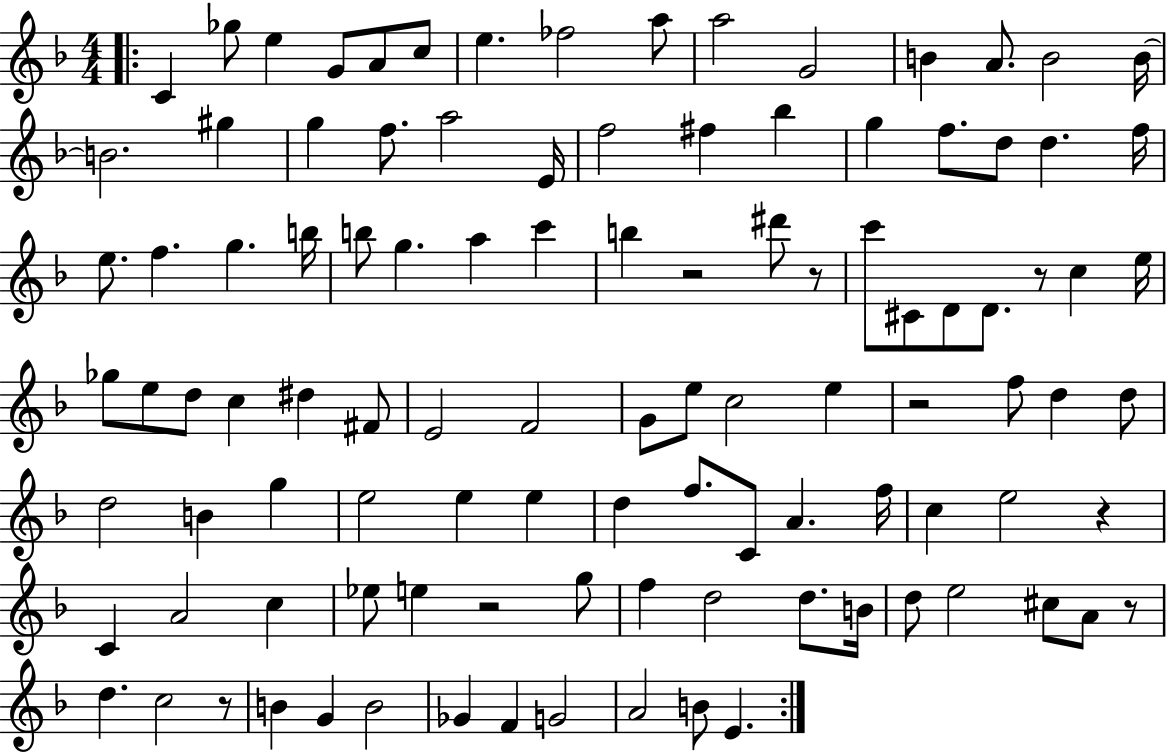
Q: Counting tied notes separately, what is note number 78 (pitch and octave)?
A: E5